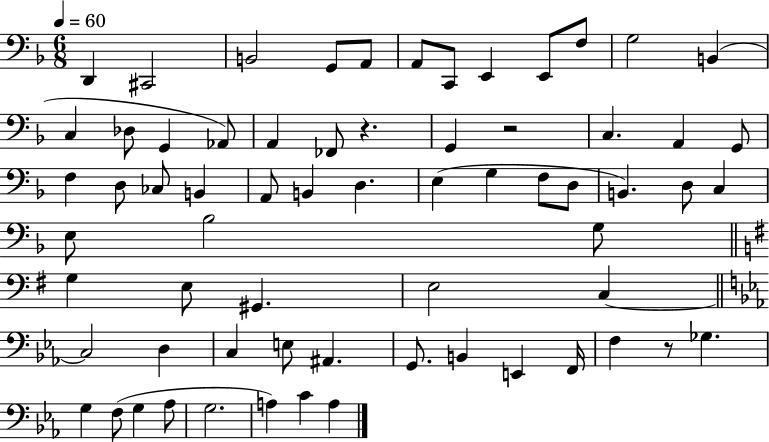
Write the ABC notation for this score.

X:1
T:
M:6/8
L:1/8
Q:1/4=60
K:F clef=bass
D,,2 ^C,,4 | =B,,4 G,, A,, | A,, C,, E,,2 E,, F, | G,4 (=B,,2 |
C,2 _D, G,,2 _A,,) | A,,2 _F,, z3 | G,,2 z4 | C,3 A,,2 G,, |
F,2 D, _C, =B,,2 | A,, =B,,2 D,3 | (E,2 G,2 F, D, | =B,,3) D, C,2 |
E, B,4 G, ||
K:Em clef=bass
G,2 E, ^G,,3 | E,4 C,2- ||
K:Eb clef=bass
C,4 D,2 | C,2 =E, ^A,,3 | G,,3/2 =B,,2 =E,,2 F,,/2 | F,2 z _G,3 |
G,2 (F, G,2 A, | G,6 | =A,2) C2 =A,2 |]